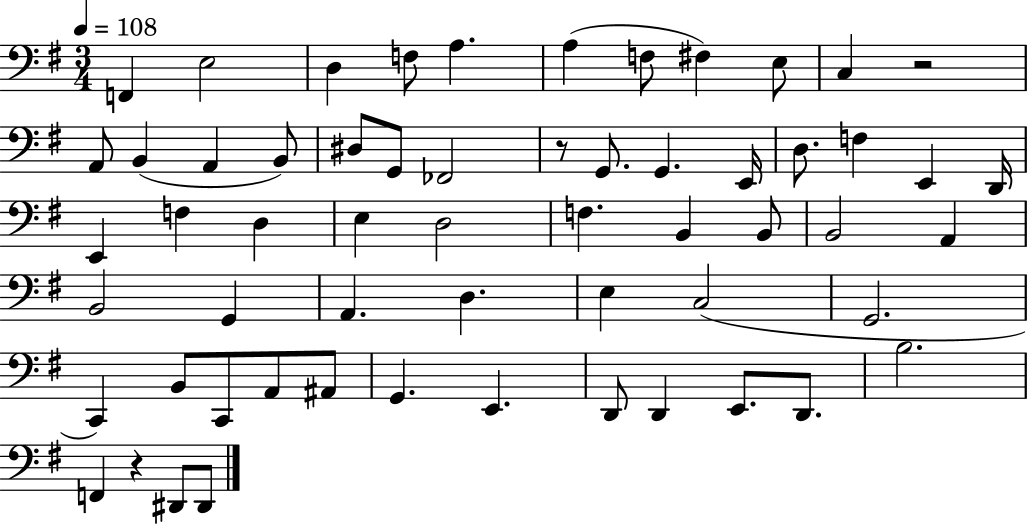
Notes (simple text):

F2/q E3/h D3/q F3/e A3/q. A3/q F3/e F#3/q E3/e C3/q R/h A2/e B2/q A2/q B2/e D#3/e G2/e Fb2/h R/e G2/e. G2/q. E2/s D3/e. F3/q E2/q D2/s E2/q F3/q D3/q E3/q D3/h F3/q. B2/q B2/e B2/h A2/q B2/h G2/q A2/q. D3/q. E3/q C3/h G2/h. C2/q B2/e C2/e A2/e A#2/e G2/q. E2/q. D2/e D2/q E2/e. D2/e. B3/h. F2/q R/q D#2/e D#2/e